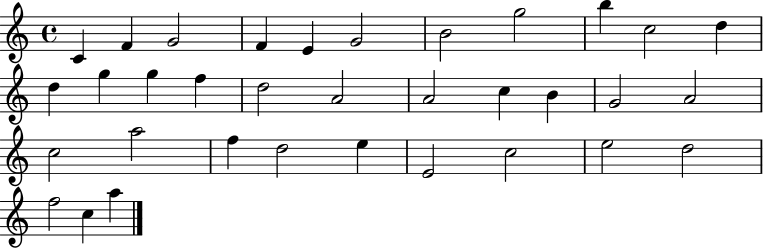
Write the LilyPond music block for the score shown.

{
  \clef treble
  \time 4/4
  \defaultTimeSignature
  \key c \major
  c'4 f'4 g'2 | f'4 e'4 g'2 | b'2 g''2 | b''4 c''2 d''4 | \break d''4 g''4 g''4 f''4 | d''2 a'2 | a'2 c''4 b'4 | g'2 a'2 | \break c''2 a''2 | f''4 d''2 e''4 | e'2 c''2 | e''2 d''2 | \break f''2 c''4 a''4 | \bar "|."
}